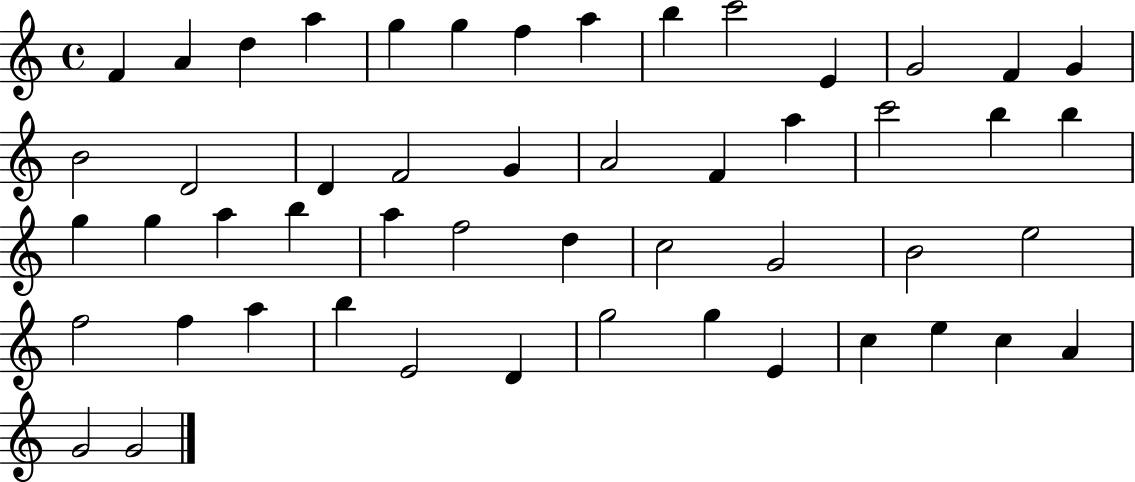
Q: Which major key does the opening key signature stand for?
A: C major